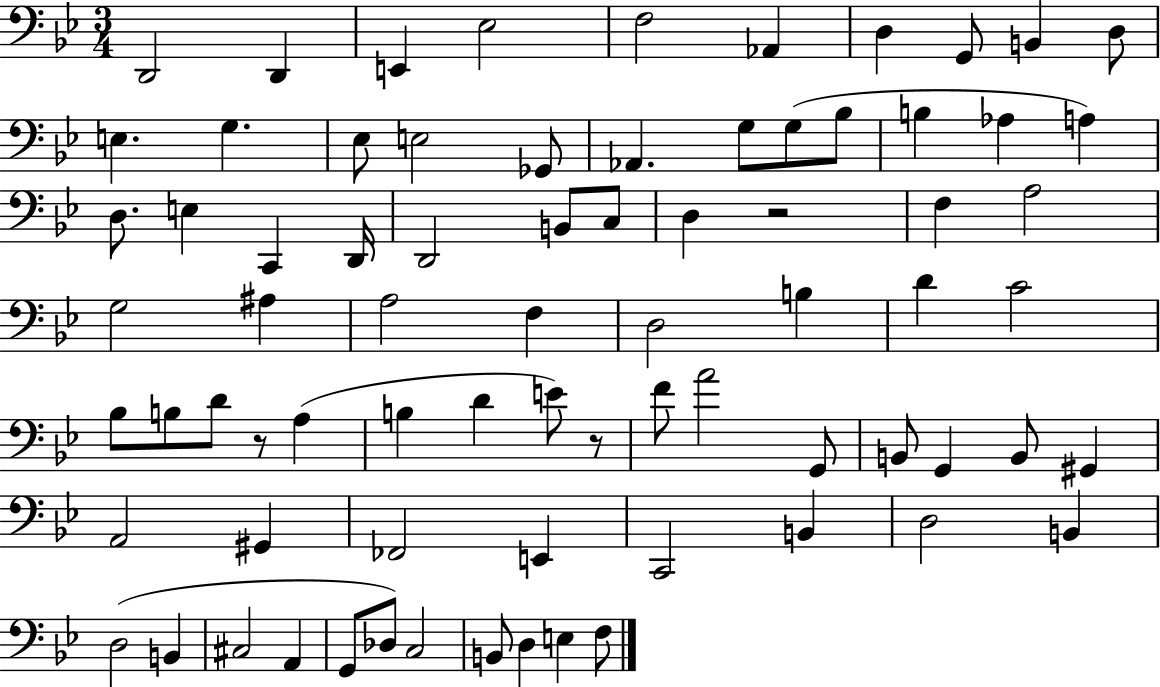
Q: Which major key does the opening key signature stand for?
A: Bb major